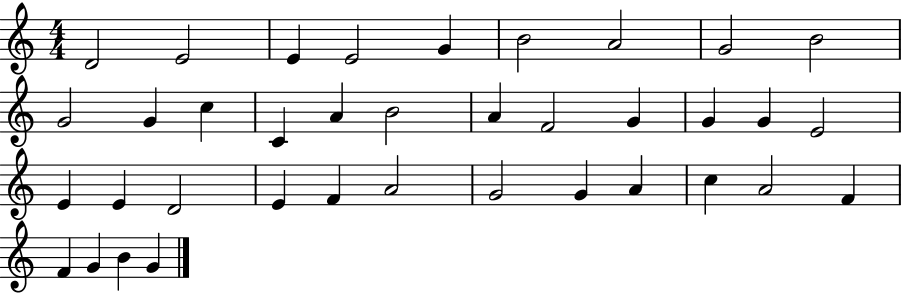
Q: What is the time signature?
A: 4/4